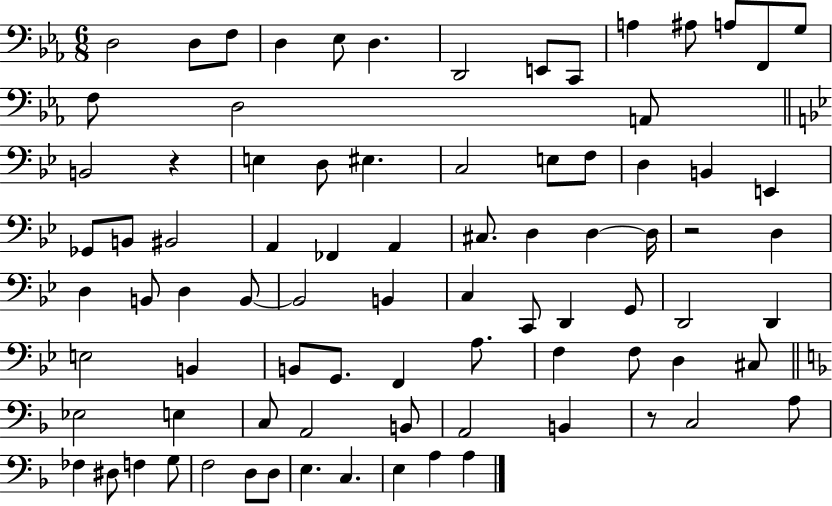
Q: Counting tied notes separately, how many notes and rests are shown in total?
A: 84